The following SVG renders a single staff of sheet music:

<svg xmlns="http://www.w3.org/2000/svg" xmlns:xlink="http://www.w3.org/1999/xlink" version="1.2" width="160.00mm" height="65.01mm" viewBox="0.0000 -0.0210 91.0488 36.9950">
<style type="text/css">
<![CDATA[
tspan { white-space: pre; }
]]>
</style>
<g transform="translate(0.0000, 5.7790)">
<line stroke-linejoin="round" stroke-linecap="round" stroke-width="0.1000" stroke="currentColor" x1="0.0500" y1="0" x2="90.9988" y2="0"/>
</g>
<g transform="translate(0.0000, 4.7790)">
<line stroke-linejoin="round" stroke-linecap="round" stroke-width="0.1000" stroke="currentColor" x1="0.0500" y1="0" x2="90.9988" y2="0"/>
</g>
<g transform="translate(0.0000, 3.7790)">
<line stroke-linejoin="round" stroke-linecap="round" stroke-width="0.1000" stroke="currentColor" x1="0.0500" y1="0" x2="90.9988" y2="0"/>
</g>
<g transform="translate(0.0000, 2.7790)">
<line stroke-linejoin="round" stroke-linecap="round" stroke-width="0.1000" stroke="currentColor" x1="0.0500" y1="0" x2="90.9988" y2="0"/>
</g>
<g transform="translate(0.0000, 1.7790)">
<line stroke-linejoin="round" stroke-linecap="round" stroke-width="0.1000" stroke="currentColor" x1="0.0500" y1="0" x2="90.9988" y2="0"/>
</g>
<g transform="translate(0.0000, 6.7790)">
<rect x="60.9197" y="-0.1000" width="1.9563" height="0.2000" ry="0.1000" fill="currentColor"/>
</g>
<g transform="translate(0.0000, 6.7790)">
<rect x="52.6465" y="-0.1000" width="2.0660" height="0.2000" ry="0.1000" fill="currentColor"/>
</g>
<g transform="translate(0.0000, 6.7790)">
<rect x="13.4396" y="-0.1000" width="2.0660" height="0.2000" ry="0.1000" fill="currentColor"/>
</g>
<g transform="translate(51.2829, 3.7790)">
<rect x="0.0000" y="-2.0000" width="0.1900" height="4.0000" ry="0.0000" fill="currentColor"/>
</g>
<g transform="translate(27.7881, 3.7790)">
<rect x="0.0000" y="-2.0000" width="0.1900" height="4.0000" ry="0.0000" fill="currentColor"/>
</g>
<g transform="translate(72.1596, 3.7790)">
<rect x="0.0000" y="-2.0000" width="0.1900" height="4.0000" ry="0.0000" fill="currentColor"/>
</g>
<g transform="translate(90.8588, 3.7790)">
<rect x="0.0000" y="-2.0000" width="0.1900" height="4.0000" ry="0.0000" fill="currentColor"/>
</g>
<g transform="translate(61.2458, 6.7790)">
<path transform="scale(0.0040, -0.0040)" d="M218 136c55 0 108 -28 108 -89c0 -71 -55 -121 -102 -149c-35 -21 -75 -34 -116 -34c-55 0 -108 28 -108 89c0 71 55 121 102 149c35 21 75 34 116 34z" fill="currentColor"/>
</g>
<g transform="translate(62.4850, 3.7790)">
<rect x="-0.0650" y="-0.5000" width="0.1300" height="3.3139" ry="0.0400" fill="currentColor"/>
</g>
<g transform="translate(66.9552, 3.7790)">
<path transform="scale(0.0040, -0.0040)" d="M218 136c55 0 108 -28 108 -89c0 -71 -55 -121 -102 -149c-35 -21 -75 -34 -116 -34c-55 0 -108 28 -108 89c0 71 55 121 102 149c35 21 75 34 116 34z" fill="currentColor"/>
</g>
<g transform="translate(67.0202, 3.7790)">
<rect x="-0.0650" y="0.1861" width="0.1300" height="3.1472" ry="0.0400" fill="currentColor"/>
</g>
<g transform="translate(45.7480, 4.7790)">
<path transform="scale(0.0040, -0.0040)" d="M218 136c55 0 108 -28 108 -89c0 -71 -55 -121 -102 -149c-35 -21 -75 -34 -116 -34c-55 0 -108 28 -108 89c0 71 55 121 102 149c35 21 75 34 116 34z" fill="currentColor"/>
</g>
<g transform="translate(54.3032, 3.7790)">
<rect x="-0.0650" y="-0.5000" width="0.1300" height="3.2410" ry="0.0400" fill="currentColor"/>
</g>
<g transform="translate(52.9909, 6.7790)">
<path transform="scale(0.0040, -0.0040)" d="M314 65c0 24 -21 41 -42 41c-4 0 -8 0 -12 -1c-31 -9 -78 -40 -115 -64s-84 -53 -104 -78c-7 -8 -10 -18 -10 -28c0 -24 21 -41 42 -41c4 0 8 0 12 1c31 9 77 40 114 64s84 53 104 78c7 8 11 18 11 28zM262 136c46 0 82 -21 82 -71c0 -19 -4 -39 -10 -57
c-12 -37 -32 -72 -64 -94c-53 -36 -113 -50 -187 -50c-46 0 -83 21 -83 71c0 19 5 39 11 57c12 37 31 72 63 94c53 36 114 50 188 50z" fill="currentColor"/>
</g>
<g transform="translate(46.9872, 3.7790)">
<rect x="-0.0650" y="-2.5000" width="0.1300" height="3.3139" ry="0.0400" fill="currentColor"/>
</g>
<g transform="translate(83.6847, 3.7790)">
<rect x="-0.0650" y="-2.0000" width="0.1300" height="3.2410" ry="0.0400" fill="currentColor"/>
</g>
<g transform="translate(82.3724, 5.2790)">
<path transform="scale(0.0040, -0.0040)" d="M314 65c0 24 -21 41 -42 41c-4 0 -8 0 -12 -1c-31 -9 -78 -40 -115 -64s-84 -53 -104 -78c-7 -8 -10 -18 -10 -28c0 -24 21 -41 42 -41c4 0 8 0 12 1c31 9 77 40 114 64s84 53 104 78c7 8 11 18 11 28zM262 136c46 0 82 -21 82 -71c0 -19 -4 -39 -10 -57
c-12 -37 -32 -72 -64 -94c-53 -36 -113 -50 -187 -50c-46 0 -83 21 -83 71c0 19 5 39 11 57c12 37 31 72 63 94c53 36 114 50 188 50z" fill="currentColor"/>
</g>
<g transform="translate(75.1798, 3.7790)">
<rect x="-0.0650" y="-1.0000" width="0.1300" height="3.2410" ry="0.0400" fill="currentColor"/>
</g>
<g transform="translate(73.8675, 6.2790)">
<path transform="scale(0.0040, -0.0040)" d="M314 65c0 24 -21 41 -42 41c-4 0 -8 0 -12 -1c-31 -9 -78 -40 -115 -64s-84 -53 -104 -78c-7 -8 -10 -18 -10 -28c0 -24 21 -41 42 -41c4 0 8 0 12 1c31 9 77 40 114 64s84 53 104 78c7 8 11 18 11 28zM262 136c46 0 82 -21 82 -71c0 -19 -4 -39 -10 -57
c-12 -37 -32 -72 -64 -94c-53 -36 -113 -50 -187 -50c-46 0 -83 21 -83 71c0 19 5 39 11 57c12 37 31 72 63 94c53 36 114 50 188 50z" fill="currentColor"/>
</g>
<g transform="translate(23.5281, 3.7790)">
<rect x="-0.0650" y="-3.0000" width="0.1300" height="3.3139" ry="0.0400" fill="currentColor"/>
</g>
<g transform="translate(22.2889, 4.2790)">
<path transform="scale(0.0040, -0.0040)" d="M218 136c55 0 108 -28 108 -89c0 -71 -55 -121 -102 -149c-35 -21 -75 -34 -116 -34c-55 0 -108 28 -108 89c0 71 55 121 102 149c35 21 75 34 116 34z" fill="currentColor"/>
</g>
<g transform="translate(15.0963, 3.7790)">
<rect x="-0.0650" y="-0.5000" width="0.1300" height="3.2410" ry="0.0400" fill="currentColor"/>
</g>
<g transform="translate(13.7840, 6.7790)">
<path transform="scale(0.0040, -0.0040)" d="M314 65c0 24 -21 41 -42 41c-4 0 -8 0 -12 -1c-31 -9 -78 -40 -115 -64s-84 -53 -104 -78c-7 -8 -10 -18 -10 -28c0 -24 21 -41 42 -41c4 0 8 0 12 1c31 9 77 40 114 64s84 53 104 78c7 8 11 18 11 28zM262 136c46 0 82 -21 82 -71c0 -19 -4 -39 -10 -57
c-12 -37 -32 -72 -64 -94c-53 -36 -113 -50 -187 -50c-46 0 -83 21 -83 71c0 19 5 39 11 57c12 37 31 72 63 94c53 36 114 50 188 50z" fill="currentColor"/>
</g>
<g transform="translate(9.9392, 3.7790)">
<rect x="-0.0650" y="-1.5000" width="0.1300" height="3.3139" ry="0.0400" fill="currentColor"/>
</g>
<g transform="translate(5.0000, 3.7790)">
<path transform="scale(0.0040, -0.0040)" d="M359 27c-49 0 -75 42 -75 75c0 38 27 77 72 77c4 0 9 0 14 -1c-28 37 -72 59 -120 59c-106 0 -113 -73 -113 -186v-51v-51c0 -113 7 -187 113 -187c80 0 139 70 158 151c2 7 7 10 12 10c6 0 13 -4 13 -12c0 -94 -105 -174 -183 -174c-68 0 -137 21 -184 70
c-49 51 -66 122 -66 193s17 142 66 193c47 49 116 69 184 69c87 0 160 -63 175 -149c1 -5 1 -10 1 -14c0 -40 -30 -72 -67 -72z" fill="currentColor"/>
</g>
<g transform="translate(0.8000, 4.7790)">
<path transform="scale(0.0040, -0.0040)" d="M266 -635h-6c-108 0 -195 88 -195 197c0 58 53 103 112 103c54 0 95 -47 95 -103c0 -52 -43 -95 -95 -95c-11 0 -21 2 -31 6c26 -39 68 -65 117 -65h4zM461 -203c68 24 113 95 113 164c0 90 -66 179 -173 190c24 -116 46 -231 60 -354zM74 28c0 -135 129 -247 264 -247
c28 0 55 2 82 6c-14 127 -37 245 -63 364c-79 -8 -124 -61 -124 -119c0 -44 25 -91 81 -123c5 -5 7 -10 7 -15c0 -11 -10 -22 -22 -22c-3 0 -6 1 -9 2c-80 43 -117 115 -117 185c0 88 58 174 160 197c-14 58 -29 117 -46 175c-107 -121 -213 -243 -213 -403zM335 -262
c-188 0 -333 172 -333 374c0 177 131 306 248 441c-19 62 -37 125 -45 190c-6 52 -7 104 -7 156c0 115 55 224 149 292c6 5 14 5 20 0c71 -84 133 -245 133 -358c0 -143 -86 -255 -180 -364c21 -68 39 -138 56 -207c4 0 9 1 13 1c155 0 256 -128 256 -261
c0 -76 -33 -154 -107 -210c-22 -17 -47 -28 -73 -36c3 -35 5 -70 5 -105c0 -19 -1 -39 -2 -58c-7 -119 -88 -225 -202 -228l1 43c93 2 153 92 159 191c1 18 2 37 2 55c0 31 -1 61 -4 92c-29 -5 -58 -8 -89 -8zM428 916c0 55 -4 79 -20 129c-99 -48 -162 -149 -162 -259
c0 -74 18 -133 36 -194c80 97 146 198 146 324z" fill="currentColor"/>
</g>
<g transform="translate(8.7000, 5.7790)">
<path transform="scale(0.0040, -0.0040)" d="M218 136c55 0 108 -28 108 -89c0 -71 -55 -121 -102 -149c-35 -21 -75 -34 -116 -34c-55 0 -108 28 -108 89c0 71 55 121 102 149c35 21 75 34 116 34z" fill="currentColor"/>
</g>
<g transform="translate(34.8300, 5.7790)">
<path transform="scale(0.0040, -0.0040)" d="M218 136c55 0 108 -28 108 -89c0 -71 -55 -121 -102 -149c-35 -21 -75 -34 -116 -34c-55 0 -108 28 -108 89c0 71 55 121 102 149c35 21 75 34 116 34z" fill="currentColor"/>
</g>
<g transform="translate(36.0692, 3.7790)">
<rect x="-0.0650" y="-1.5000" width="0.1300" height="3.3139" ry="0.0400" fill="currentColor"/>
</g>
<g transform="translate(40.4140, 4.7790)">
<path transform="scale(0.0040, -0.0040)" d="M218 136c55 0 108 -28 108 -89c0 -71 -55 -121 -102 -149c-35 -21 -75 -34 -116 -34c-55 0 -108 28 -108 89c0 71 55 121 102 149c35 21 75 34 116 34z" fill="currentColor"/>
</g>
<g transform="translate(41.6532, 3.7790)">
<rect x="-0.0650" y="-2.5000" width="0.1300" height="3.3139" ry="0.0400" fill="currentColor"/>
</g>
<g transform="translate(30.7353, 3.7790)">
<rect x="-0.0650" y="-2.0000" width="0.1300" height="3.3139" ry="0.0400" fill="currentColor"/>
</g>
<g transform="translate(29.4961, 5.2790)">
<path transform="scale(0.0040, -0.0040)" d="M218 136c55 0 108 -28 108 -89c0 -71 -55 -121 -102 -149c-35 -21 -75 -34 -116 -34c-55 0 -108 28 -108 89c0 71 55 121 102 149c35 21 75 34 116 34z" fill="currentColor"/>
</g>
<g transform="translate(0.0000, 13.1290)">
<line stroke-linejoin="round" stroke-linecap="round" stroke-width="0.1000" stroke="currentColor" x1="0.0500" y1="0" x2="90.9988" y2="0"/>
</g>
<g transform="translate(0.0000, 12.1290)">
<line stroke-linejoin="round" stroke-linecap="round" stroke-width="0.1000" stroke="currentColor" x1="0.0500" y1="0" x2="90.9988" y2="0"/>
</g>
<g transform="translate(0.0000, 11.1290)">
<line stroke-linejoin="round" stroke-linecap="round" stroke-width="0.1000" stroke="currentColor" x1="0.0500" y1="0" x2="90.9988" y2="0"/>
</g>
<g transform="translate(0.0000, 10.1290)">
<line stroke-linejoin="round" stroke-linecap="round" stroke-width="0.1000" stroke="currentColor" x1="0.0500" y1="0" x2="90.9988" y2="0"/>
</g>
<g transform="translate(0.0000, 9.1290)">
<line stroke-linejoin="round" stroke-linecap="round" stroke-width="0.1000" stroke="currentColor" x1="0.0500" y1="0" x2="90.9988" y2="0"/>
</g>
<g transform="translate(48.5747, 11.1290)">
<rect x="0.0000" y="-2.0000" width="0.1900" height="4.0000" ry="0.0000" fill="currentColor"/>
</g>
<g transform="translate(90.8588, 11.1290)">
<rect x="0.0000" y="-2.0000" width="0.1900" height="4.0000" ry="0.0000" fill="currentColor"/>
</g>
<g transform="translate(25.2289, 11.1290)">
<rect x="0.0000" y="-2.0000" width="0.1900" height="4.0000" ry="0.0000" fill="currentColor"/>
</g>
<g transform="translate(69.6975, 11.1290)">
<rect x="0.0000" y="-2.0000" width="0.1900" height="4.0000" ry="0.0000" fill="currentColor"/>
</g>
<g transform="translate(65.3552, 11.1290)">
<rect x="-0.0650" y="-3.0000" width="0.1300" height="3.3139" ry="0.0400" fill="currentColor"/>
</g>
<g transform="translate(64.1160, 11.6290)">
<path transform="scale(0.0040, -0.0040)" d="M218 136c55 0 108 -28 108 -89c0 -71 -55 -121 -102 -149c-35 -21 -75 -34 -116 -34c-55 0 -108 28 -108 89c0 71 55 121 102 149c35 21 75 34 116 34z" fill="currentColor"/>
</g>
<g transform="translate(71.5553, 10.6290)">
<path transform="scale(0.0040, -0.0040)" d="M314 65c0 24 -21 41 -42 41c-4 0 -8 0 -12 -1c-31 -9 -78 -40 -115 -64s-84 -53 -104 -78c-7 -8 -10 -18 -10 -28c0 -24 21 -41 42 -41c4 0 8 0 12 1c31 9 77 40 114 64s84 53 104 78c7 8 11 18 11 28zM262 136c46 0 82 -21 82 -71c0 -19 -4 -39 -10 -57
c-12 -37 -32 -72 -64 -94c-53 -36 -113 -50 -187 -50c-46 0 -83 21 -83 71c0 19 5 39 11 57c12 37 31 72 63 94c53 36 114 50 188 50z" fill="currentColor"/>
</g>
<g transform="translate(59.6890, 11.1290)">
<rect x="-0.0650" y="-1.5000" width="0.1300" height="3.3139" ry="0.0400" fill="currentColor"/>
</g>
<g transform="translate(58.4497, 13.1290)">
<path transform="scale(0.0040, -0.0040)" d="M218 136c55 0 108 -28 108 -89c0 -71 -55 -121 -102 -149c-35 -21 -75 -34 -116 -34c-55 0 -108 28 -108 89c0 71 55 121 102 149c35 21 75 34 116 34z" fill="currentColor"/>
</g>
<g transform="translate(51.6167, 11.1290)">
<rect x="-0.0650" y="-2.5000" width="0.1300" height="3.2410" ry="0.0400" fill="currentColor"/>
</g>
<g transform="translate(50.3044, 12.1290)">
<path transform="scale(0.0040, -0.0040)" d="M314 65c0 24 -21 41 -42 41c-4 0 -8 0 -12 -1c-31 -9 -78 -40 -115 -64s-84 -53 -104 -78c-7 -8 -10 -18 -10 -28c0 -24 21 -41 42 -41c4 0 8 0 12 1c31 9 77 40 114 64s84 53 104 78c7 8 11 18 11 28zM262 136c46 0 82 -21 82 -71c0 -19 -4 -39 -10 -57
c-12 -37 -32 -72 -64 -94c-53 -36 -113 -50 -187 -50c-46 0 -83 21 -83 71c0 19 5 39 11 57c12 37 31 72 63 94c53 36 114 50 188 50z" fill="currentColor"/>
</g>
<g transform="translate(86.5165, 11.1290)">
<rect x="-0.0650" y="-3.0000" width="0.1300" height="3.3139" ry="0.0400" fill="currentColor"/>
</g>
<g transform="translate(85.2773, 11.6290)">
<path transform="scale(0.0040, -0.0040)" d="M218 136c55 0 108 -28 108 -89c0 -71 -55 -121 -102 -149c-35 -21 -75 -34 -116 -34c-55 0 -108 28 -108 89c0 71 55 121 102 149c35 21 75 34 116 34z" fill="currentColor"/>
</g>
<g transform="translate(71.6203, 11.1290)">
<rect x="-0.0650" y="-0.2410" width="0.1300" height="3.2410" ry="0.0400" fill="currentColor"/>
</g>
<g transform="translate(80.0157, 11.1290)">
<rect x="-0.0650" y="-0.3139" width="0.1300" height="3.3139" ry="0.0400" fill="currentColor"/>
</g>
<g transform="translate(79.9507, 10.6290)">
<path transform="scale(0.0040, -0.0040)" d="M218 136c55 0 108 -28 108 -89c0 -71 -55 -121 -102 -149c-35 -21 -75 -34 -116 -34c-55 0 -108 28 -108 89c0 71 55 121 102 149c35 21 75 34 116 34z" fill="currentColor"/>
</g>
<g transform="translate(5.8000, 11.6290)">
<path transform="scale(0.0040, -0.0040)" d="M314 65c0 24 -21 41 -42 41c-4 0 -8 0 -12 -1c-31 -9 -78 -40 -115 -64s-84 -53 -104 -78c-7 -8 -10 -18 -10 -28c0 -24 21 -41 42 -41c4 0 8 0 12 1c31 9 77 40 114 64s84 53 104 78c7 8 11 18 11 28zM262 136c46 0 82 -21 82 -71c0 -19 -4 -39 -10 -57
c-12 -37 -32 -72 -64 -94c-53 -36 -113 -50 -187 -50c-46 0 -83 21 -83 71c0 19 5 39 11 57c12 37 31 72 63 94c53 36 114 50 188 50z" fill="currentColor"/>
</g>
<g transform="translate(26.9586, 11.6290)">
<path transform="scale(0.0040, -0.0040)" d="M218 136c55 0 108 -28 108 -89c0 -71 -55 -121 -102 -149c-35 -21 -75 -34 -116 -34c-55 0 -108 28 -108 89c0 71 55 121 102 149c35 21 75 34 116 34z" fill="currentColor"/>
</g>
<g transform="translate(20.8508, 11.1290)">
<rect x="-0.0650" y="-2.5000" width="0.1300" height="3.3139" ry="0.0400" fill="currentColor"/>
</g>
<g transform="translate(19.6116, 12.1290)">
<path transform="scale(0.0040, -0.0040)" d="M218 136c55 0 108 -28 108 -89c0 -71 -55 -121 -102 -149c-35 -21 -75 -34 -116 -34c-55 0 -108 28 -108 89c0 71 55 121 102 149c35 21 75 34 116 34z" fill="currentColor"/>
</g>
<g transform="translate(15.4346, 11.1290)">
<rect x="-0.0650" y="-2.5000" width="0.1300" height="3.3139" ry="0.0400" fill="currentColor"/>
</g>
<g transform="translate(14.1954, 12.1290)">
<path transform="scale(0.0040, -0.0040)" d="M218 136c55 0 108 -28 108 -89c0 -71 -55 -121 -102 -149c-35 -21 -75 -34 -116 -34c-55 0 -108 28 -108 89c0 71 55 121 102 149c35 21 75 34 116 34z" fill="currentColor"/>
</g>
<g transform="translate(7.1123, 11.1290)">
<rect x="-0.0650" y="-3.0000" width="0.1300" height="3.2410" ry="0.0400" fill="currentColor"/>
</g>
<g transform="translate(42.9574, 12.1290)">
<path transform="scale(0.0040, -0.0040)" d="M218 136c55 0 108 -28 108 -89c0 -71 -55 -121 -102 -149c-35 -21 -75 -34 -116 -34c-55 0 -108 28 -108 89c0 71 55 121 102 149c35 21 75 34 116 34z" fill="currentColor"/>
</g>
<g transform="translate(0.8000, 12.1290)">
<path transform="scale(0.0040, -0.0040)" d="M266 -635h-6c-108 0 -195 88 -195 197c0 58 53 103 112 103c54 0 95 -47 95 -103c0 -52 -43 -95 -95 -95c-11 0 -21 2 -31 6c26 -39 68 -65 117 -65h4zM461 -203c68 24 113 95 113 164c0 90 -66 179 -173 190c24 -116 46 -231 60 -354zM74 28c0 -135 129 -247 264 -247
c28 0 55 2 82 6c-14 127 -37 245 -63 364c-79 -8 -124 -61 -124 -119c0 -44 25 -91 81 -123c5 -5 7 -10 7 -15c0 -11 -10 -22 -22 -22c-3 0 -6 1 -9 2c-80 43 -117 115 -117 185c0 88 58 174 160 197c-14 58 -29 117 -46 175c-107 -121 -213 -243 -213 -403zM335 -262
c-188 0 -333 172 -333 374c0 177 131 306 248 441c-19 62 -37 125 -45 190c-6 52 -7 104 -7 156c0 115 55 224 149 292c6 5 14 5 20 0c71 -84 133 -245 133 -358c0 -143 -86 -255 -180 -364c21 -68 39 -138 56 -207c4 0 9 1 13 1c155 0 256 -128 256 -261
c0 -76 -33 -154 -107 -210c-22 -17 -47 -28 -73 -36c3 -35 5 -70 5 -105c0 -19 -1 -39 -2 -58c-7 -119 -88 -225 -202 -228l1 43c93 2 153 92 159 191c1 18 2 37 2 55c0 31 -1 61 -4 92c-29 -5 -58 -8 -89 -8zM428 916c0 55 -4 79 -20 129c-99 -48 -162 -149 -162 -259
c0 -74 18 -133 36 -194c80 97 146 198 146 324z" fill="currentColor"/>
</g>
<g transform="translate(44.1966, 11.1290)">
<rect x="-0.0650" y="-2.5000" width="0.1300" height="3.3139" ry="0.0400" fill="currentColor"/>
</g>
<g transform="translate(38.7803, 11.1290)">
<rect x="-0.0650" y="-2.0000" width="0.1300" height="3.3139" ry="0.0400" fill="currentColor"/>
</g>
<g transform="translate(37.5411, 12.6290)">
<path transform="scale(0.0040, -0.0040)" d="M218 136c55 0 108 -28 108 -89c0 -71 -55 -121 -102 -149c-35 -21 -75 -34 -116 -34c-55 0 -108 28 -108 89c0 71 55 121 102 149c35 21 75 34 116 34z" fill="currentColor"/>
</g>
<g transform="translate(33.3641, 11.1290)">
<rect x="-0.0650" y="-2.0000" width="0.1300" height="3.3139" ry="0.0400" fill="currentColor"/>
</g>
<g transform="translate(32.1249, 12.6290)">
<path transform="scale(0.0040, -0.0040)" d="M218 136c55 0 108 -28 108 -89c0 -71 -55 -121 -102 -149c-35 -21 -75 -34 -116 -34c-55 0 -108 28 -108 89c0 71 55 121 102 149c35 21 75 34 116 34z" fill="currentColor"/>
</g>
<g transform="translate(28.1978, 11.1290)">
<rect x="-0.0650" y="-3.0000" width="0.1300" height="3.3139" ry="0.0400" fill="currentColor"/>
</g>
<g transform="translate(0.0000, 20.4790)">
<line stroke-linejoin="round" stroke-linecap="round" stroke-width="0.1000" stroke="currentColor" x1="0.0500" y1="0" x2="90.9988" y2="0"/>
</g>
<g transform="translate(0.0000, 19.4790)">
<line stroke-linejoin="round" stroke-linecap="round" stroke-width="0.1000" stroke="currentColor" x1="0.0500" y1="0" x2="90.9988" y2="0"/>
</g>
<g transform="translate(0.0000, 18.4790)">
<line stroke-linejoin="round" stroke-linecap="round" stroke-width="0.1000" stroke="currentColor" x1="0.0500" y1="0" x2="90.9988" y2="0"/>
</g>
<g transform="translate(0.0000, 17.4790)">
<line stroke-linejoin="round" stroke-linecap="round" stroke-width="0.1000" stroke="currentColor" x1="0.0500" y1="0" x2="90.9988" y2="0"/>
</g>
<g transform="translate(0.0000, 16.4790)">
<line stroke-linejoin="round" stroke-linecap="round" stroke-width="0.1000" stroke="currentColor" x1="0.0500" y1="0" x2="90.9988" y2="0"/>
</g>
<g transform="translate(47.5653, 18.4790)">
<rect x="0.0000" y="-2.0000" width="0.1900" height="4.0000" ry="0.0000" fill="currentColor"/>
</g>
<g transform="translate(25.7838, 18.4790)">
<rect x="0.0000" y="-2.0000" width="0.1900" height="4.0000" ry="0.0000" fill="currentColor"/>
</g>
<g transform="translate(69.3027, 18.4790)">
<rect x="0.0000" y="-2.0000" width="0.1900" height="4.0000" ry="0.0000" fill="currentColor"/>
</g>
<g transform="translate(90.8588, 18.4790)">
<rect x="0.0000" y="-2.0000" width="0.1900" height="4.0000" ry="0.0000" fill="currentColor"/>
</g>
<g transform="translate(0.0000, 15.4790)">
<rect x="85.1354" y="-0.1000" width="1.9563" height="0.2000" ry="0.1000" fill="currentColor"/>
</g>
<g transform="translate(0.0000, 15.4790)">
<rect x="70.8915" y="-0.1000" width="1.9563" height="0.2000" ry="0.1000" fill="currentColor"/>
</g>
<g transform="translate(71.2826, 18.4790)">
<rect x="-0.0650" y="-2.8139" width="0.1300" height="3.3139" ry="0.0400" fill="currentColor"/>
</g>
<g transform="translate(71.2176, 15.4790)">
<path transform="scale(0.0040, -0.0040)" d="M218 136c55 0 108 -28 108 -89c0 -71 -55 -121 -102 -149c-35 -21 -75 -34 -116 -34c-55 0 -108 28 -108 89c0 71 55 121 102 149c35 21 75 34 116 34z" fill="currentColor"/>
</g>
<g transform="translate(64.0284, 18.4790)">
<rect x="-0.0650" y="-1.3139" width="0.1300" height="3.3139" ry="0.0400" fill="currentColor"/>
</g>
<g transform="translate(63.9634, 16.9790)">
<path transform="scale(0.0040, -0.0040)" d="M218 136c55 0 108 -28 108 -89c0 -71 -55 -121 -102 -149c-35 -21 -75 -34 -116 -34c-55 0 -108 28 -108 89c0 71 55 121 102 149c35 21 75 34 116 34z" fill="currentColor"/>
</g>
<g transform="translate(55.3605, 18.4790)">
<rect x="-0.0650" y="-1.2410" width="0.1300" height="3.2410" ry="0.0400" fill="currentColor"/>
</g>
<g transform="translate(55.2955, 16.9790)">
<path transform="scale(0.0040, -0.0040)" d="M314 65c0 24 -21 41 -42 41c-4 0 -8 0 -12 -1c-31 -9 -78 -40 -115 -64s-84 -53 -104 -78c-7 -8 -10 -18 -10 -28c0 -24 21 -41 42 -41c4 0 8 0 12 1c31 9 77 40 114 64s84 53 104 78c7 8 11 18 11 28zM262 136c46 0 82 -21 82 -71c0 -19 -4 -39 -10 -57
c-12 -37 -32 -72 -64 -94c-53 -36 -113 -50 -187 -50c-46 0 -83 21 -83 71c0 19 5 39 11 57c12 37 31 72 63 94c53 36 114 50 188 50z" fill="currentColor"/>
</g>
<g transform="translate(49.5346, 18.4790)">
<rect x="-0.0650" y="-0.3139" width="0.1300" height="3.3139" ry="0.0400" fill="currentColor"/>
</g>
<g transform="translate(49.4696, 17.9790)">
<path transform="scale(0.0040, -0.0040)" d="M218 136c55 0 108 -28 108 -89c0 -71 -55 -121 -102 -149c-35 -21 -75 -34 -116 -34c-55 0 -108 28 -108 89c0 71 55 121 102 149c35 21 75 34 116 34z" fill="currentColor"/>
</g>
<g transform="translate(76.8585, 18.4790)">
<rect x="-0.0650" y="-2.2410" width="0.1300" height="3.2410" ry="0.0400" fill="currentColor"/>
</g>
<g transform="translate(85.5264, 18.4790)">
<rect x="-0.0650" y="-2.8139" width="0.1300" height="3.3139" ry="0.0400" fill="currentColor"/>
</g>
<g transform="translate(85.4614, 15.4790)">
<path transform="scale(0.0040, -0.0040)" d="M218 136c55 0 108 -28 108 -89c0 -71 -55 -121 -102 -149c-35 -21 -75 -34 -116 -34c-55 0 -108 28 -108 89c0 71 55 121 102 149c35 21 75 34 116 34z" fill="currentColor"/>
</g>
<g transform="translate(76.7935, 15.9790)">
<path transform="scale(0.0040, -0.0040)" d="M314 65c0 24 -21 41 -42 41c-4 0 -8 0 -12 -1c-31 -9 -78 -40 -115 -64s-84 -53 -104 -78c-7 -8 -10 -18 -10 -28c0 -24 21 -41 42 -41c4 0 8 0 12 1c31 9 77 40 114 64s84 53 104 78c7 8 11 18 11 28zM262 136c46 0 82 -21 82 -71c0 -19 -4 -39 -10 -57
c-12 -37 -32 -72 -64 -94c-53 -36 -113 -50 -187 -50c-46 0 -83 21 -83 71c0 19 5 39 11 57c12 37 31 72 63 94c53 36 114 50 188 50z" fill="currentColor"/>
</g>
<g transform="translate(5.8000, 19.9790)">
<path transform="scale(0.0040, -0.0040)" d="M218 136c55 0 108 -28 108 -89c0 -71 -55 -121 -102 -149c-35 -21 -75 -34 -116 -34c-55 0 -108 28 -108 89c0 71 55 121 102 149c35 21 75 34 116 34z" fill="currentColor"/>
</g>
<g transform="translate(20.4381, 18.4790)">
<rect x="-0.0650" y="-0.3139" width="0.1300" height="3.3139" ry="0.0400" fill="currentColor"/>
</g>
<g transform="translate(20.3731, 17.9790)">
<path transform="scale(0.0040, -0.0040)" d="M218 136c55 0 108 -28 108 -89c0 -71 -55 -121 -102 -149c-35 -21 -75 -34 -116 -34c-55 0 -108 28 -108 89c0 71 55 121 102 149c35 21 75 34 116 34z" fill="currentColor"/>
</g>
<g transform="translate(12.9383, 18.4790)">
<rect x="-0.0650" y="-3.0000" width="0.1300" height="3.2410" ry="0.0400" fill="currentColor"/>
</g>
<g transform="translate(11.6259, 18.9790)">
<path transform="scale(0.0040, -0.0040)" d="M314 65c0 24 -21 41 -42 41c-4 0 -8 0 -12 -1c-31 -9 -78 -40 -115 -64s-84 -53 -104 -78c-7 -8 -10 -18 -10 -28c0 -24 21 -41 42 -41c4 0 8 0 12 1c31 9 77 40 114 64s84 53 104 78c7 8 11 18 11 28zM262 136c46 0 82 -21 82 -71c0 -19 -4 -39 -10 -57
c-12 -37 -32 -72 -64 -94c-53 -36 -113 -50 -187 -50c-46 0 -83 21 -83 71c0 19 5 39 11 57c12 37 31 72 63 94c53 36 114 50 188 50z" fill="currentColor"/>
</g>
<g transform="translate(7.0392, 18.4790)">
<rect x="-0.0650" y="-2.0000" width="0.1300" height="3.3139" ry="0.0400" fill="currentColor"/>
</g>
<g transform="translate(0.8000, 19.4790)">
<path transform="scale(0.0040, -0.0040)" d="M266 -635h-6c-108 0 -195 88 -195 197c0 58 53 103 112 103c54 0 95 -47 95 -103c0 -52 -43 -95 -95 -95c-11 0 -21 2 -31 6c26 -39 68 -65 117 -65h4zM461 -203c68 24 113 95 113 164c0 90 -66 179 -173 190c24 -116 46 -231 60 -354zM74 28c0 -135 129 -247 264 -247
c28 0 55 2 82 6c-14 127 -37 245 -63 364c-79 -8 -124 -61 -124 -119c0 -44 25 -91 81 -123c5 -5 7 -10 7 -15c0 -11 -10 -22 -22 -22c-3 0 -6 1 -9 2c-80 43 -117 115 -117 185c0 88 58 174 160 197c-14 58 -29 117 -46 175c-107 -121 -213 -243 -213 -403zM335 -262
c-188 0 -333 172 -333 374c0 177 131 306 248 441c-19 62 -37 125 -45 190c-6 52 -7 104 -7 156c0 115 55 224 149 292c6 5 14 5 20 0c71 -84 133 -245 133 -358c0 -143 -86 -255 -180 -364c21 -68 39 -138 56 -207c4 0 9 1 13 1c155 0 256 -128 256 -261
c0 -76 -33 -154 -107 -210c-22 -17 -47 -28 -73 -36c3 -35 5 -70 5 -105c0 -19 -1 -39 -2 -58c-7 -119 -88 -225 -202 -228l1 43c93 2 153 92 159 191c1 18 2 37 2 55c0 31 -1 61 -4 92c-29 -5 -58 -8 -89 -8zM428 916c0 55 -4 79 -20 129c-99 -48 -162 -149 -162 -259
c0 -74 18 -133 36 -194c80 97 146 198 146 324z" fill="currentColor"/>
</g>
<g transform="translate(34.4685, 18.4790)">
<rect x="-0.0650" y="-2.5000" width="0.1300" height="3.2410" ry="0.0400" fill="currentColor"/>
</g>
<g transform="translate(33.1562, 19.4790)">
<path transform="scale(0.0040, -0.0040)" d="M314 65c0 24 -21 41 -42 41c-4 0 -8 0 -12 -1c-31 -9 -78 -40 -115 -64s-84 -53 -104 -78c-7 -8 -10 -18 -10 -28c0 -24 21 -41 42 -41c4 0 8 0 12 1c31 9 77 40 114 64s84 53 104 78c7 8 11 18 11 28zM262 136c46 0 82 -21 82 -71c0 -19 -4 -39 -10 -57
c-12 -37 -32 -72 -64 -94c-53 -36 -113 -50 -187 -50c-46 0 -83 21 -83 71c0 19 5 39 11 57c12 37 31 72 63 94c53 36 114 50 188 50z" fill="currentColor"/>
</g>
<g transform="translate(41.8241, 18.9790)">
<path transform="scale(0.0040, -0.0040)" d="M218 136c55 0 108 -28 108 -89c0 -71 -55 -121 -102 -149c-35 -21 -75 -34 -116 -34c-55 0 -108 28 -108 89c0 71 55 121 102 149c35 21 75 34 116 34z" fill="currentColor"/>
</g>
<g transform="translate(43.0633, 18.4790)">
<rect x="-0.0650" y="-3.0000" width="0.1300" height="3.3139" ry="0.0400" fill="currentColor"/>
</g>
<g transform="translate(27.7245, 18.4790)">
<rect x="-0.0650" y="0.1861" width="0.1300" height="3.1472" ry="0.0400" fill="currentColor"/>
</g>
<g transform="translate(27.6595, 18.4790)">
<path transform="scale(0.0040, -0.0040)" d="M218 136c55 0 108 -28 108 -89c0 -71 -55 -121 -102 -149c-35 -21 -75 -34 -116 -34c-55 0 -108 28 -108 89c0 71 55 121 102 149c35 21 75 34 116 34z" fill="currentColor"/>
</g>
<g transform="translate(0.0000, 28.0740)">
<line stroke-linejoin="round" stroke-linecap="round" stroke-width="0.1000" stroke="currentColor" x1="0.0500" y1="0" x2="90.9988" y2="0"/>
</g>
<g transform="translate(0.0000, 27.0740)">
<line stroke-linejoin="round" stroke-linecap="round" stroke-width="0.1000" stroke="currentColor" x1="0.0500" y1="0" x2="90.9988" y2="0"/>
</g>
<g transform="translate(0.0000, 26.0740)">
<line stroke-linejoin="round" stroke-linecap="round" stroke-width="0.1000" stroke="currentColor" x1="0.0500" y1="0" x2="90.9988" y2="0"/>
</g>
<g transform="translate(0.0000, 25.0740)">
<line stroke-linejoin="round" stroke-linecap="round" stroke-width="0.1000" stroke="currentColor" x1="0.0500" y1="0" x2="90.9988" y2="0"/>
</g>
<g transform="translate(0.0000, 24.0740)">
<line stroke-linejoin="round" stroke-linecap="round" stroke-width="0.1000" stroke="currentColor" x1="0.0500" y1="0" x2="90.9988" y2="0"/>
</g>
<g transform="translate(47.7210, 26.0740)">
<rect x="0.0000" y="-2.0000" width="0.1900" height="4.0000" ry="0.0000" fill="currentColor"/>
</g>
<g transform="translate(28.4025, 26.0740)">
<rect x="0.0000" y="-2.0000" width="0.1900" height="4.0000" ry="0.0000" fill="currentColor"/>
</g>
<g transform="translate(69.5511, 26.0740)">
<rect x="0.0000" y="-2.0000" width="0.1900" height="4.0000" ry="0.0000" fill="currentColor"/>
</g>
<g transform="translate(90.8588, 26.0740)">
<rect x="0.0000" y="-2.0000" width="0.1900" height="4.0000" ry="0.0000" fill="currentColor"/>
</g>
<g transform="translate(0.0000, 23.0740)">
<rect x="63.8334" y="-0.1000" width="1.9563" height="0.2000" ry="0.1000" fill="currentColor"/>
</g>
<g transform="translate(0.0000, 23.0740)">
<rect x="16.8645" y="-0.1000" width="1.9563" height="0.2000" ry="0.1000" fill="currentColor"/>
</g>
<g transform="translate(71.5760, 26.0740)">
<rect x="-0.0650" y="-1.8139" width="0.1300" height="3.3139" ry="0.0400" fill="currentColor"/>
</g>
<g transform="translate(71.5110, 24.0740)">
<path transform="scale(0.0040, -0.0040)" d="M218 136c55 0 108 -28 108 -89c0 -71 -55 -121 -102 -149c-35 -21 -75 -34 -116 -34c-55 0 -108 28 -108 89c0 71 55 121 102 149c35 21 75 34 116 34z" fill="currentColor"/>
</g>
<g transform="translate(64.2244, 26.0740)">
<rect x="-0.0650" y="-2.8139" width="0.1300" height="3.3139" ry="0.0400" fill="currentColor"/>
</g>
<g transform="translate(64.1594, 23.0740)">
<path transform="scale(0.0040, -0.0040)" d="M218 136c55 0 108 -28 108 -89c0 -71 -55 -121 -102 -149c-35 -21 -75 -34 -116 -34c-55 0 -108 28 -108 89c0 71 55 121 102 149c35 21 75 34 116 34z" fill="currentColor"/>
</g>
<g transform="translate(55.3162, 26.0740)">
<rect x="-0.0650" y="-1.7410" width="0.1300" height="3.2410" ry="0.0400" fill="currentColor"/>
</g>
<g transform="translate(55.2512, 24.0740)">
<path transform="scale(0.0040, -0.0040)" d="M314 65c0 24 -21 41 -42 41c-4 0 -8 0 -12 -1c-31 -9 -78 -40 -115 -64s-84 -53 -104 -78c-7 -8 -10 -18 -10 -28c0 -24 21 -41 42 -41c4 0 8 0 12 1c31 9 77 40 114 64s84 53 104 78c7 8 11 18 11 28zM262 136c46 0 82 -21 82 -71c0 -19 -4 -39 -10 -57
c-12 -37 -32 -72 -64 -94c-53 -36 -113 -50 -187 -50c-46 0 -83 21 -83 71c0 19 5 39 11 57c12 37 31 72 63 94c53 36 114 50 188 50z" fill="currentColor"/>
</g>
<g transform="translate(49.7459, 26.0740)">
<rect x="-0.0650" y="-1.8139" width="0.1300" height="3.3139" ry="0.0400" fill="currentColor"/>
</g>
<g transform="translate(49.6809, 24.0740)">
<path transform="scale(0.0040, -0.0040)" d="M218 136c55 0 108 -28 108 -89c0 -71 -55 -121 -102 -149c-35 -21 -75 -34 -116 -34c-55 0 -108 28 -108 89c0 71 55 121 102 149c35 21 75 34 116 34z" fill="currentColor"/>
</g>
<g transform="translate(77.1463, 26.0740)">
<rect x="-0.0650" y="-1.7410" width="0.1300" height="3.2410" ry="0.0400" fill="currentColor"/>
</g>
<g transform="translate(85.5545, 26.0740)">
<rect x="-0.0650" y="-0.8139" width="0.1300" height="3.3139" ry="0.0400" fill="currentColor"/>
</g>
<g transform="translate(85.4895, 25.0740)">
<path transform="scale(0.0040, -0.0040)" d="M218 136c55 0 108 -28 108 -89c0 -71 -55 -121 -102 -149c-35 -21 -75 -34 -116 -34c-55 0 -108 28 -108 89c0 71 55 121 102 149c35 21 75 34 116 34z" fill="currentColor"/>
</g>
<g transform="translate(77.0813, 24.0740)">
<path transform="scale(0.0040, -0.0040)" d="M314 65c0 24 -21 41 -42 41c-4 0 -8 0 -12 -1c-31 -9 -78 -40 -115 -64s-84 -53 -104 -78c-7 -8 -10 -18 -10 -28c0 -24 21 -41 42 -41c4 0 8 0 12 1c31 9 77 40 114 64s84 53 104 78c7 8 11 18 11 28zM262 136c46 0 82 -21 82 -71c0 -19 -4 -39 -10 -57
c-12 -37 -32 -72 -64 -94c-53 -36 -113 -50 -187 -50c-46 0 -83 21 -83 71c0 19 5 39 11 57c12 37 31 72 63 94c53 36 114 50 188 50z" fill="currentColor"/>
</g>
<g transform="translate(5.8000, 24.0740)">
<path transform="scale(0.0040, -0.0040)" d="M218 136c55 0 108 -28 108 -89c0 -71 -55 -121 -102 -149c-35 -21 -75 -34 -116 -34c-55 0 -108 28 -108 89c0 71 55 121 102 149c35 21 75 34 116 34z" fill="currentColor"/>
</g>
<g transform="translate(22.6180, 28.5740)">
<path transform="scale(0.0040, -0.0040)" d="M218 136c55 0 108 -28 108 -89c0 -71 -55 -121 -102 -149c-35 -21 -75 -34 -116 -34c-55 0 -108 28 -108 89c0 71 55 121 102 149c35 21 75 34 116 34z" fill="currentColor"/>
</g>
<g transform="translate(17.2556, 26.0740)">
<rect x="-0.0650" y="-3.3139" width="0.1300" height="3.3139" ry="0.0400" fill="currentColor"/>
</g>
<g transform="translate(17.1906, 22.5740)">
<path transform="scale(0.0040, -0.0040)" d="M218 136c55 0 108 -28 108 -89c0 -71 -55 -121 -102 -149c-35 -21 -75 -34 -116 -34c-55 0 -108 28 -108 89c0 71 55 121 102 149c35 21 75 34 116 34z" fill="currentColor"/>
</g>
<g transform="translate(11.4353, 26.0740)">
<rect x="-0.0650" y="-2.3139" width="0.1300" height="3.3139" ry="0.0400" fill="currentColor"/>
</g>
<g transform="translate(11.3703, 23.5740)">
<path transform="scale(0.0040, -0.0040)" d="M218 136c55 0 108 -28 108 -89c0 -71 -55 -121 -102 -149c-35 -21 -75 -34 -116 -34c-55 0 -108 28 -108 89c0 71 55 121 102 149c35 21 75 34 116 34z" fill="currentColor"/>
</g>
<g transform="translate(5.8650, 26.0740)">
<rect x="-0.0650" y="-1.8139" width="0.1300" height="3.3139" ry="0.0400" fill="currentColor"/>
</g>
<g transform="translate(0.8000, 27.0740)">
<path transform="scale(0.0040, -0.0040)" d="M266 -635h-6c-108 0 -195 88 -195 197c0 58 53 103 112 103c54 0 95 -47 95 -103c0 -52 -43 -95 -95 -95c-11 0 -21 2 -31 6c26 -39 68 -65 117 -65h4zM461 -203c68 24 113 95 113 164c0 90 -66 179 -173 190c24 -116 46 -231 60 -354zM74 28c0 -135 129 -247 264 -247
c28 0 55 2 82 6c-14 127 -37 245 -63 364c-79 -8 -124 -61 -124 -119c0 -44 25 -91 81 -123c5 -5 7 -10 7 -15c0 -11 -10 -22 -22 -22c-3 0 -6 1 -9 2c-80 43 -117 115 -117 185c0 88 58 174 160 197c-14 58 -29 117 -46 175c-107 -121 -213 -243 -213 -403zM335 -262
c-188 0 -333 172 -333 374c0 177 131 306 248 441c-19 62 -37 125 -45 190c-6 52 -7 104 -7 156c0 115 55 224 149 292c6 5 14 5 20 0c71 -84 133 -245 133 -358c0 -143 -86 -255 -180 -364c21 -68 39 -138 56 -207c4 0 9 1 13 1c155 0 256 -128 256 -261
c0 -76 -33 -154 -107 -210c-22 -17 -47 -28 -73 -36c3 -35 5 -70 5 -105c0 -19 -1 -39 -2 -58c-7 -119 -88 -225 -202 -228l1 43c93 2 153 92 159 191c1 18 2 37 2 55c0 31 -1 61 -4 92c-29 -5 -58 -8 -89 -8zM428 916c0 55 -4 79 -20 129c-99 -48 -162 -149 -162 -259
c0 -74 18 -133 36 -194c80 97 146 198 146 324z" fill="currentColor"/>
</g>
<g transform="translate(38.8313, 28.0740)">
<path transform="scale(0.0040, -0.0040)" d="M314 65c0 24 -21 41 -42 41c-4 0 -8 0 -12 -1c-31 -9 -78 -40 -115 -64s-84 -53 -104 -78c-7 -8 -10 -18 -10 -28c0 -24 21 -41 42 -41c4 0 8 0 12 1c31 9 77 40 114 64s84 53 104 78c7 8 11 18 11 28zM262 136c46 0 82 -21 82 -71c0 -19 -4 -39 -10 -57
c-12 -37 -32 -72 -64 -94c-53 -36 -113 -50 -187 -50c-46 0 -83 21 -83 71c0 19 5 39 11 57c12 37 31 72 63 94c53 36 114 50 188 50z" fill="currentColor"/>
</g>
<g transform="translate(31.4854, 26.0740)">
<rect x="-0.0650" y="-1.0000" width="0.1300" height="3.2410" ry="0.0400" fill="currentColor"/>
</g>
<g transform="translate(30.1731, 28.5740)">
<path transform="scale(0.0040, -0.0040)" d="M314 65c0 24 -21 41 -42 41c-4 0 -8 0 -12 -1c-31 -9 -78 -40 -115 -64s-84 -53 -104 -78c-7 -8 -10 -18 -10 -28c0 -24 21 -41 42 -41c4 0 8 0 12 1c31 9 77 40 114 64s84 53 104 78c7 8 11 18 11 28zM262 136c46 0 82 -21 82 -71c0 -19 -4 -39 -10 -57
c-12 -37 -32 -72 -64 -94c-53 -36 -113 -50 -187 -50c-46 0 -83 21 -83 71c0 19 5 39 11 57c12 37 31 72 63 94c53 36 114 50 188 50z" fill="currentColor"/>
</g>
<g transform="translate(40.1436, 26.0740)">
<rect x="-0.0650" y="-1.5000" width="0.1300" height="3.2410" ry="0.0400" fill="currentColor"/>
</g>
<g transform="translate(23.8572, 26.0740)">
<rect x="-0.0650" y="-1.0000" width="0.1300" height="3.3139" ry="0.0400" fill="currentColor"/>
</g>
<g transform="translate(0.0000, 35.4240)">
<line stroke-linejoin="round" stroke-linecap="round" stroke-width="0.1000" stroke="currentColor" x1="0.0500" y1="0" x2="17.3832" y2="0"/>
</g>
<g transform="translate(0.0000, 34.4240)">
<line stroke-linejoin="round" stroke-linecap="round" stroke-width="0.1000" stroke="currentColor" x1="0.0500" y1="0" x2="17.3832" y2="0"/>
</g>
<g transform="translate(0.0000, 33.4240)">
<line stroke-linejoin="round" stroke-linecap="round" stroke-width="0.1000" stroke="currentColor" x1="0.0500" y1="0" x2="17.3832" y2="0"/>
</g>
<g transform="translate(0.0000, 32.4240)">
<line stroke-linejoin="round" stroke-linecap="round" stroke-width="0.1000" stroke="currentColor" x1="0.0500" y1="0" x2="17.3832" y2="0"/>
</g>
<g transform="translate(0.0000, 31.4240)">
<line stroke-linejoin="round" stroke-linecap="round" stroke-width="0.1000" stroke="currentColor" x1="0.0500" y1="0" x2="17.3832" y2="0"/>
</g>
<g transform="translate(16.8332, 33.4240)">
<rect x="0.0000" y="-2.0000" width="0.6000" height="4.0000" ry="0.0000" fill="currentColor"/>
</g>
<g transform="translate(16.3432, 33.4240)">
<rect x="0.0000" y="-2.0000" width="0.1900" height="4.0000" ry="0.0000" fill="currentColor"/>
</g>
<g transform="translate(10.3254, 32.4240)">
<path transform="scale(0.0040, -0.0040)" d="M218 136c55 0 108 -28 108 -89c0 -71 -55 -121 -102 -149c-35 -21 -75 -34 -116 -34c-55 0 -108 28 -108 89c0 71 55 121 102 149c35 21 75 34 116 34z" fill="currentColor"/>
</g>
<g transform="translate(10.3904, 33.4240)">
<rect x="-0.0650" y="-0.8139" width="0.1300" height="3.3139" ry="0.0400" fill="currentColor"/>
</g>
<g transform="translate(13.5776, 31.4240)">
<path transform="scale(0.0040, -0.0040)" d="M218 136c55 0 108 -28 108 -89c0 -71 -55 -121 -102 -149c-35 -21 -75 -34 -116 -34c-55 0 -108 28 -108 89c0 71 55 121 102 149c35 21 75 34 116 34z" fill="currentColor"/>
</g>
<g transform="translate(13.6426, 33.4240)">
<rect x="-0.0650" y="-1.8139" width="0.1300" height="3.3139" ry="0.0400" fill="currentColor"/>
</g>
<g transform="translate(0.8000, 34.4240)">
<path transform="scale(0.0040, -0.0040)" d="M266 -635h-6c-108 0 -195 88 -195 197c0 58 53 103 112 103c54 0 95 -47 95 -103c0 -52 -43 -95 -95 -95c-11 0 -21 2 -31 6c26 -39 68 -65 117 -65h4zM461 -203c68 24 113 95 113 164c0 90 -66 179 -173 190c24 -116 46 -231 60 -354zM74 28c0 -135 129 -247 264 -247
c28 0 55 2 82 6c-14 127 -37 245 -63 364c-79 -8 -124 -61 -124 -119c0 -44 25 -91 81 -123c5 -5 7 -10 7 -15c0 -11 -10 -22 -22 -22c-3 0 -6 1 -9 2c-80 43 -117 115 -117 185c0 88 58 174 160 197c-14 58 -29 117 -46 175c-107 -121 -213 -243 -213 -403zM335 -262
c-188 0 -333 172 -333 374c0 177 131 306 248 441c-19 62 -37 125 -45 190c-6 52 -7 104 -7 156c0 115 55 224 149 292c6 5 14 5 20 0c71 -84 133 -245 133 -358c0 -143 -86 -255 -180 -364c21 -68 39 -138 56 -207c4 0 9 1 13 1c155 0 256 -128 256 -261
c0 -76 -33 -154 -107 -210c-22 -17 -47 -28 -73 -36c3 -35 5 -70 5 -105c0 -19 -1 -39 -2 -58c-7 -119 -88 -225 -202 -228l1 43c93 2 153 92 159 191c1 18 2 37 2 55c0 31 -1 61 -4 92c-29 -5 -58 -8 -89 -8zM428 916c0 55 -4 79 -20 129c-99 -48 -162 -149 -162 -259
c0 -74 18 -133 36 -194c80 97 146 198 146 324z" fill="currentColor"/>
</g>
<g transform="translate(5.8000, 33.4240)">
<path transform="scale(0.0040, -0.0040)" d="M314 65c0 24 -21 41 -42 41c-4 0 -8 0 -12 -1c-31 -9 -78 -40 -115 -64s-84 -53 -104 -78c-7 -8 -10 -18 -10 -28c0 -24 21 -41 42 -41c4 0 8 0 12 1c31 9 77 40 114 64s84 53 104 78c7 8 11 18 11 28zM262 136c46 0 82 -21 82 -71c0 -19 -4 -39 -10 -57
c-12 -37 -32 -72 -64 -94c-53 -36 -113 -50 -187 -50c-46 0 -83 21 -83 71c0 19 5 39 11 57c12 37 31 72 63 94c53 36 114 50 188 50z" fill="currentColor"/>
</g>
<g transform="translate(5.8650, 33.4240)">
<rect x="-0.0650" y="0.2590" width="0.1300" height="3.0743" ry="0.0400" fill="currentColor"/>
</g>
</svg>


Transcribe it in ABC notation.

X:1
T:
M:C
L:1/8
K:C
E2 C4 A2 | F2 E2 G2 G2 | C4 C2 B2 | D4 F4 |
A4 G2 G2 | A2 F2 F2 G2 | G4 E2 A2 | c4 c2 A2 |
F2 A4 c2 | B2 G4 A2 | c2 e4 e2 | a2 g4 a2 |
f2 g2 b2 D2 | D4 E4 | f2 f4 a2 | f2 f4 d2 |
B4 d2 f2 |]